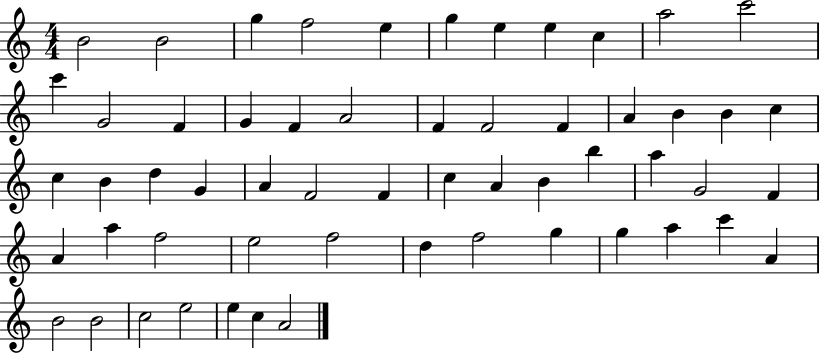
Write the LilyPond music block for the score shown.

{
  \clef treble
  \numericTimeSignature
  \time 4/4
  \key c \major
  b'2 b'2 | g''4 f''2 e''4 | g''4 e''4 e''4 c''4 | a''2 c'''2 | \break c'''4 g'2 f'4 | g'4 f'4 a'2 | f'4 f'2 f'4 | a'4 b'4 b'4 c''4 | \break c''4 b'4 d''4 g'4 | a'4 f'2 f'4 | c''4 a'4 b'4 b''4 | a''4 g'2 f'4 | \break a'4 a''4 f''2 | e''2 f''2 | d''4 f''2 g''4 | g''4 a''4 c'''4 a'4 | \break b'2 b'2 | c''2 e''2 | e''4 c''4 a'2 | \bar "|."
}